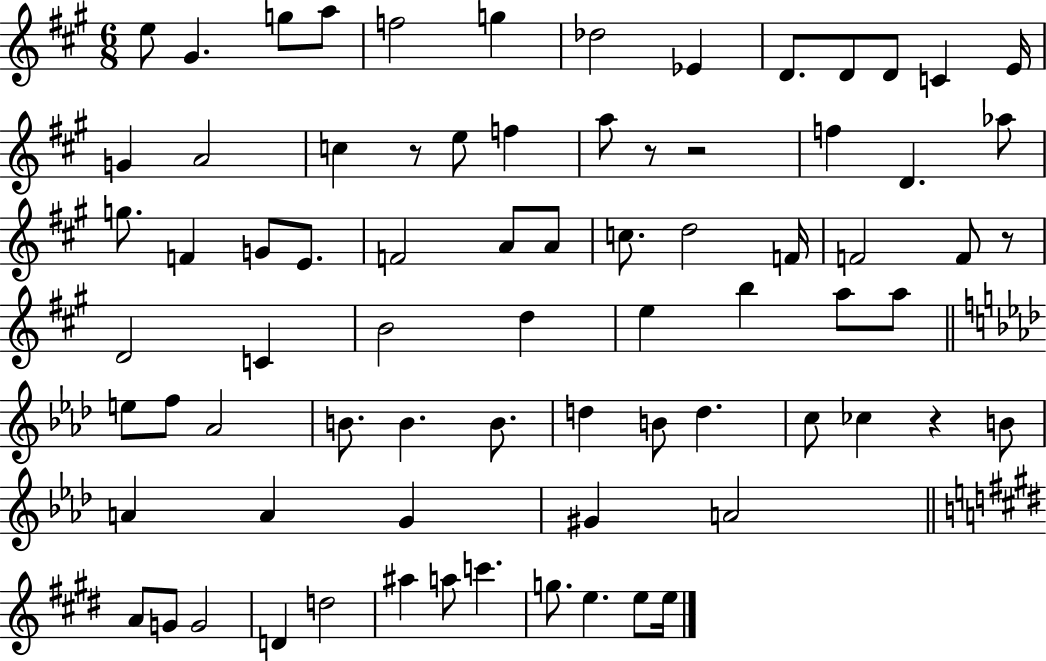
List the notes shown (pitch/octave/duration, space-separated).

E5/e G#4/q. G5/e A5/e F5/h G5/q Db5/h Eb4/q D4/e. D4/e D4/e C4/q E4/s G4/q A4/h C5/q R/e E5/e F5/q A5/e R/e R/h F5/q D4/q. Ab5/e G5/e. F4/q G4/e E4/e. F4/h A4/e A4/e C5/e. D5/h F4/s F4/h F4/e R/e D4/h C4/q B4/h D5/q E5/q B5/q A5/e A5/e E5/e F5/e Ab4/h B4/e. B4/q. B4/e. D5/q B4/e D5/q. C5/e Cb5/q R/q B4/e A4/q A4/q G4/q G#4/q A4/h A4/e G4/e G4/h D4/q D5/h A#5/q A5/e C6/q. G5/e. E5/q. E5/e E5/s